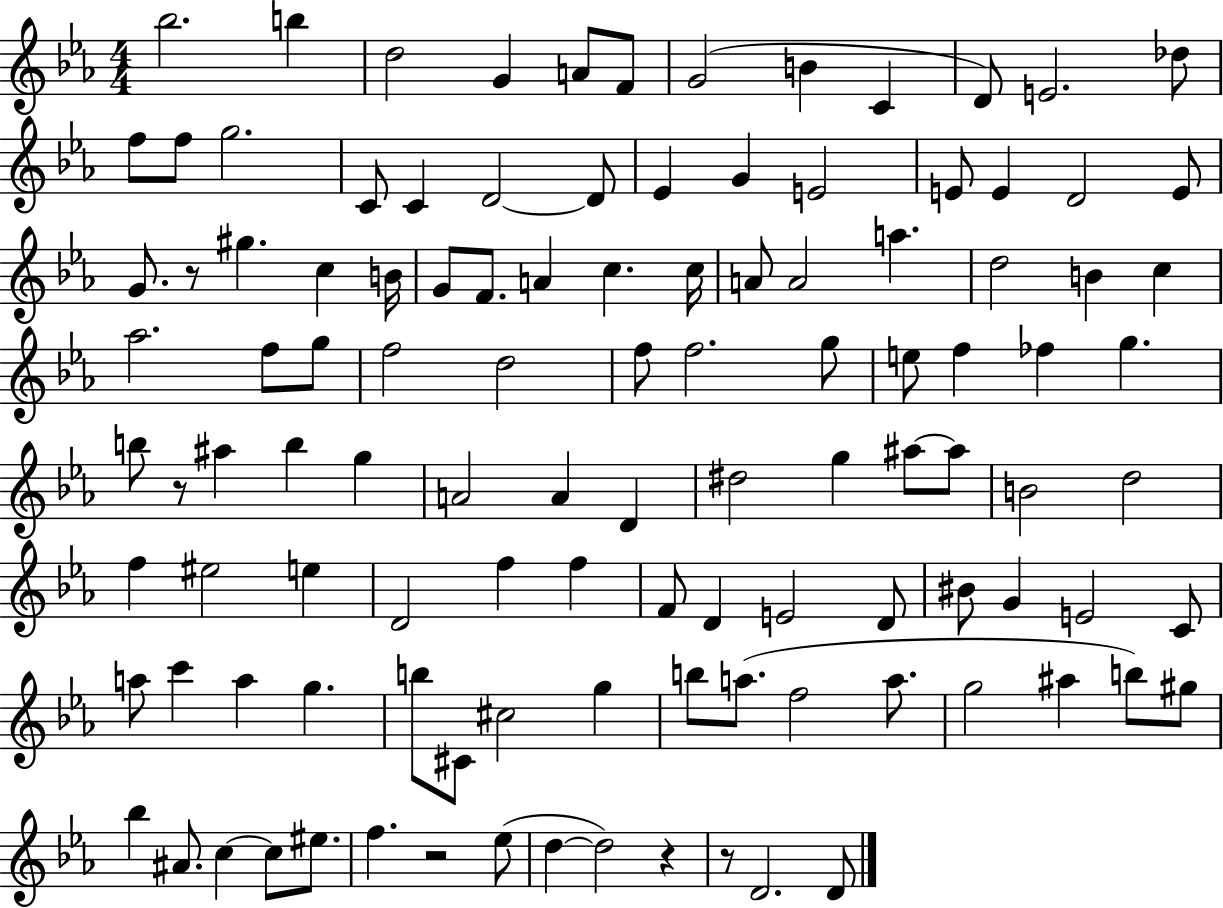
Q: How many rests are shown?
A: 5